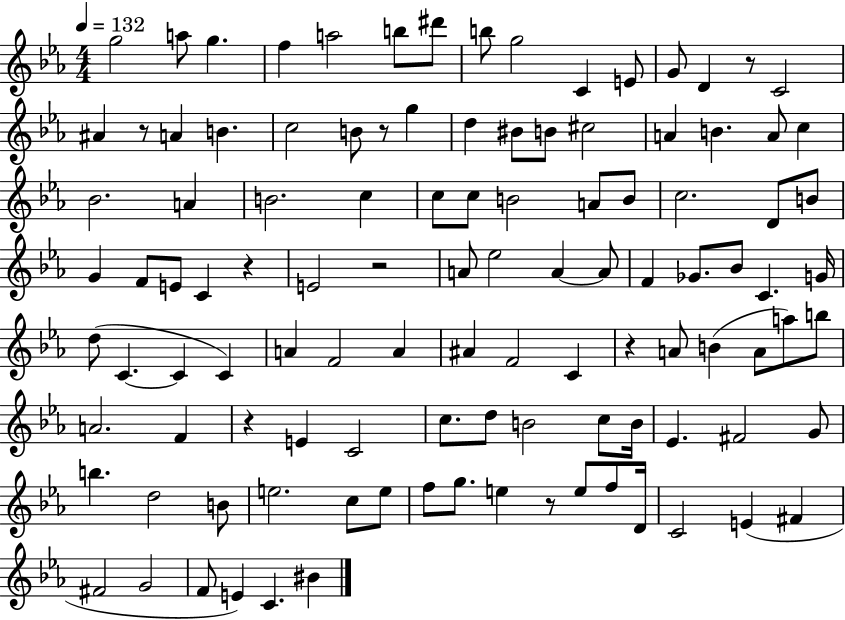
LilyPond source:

{
  \clef treble
  \numericTimeSignature
  \time 4/4
  \key ees \major
  \tempo 4 = 132
  g''2 a''8 g''4. | f''4 a''2 b''8 dis'''8 | b''8 g''2 c'4 e'8 | g'8 d'4 r8 c'2 | \break ais'4 r8 a'4 b'4. | c''2 b'8 r8 g''4 | d''4 bis'8 b'8 cis''2 | a'4 b'4. a'8 c''4 | \break bes'2. a'4 | b'2. c''4 | c''8 c''8 b'2 a'8 b'8 | c''2. d'8 b'8 | \break g'4 f'8 e'8 c'4 r4 | e'2 r2 | a'8 ees''2 a'4~ a'8 | f'4 ges'8. bes'8 c'4. g'16 | \break d''8( c'4.~ c'4 c'4) | a'4 f'2 a'4 | ais'4 f'2 c'4 | r4 a'8 b'4( a'8 a''8) b''8 | \break a'2. f'4 | r4 e'4 c'2 | c''8. d''8 b'2 c''8 b'16 | ees'4. fis'2 g'8 | \break b''4. d''2 b'8 | e''2. c''8 e''8 | f''8 g''8. e''4 r8 e''8 f''8 d'16 | c'2 e'4( fis'4 | \break fis'2 g'2 | f'8 e'4) c'4. bis'4 | \bar "|."
}